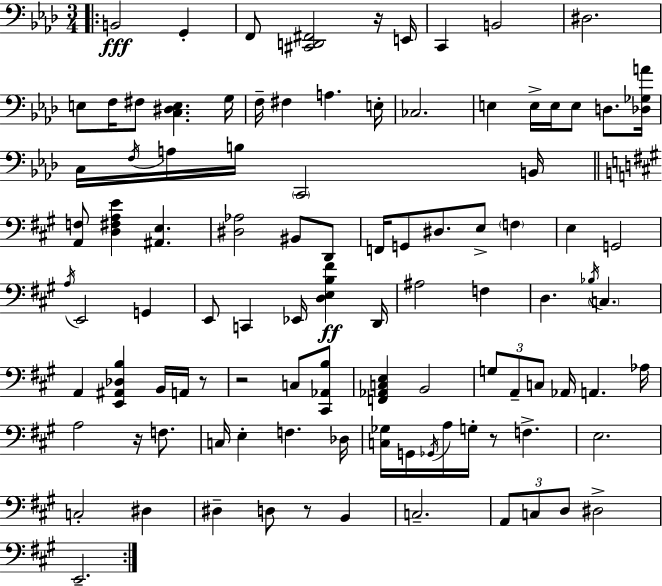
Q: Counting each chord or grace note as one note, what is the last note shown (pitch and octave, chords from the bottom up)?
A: E2